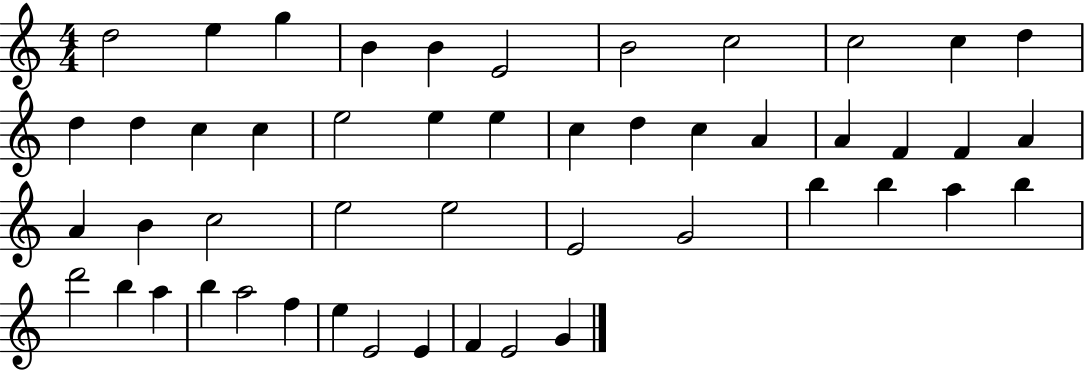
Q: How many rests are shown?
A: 0